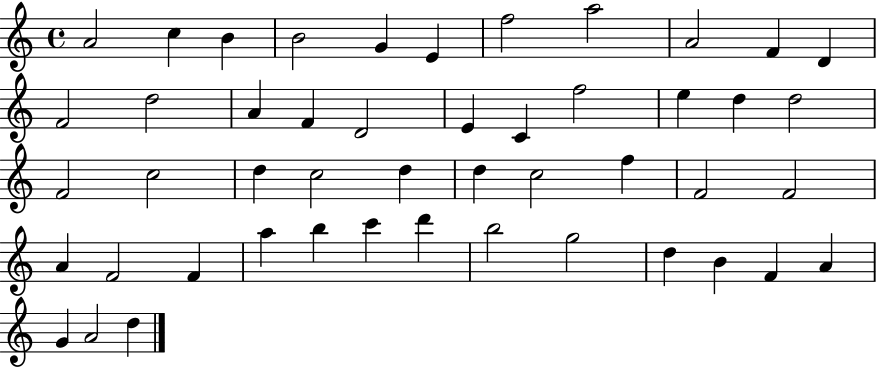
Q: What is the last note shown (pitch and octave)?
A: D5